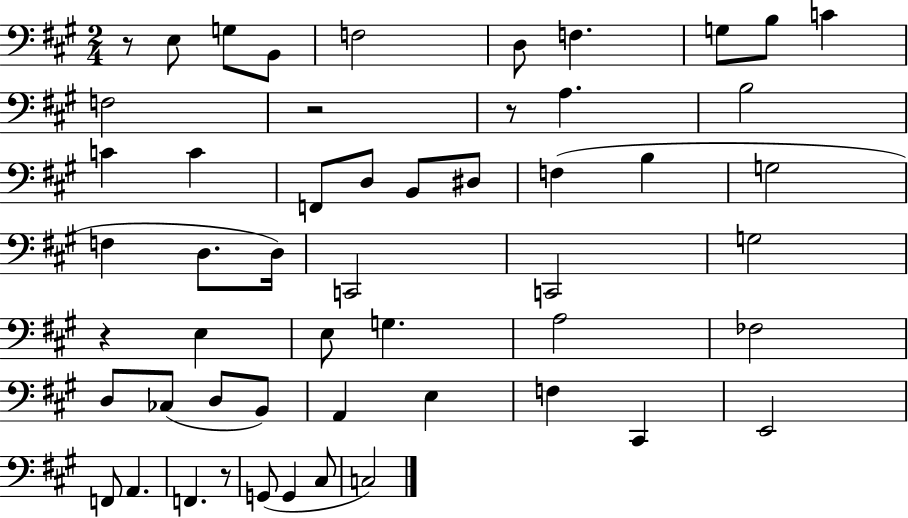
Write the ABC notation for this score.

X:1
T:
M:2/4
L:1/8
K:A clef=bass
z E, =G, B,, | =F,4 | D, =F,3 | =G, B, =C2 |
=F,4 | z4 | z A,3 | B,4 |
=C2 =C2 | =F,, D, B,, ^D, | (=F,2 B,2 | =G,4 |
=F,2 D,3/2 D,/2) | =C,,4 | =C,,4 | =G,4 |
z2 E,2 | E, =G,3 | A,4 | _F,4 |
D, (_C, D, B,,) | A,,2 E,2 | =F,2 C,,2 | E,,4 |
=F,, A,,3 | =F,,3 z | (=G,, =G,,2 C, | =C,4) |]